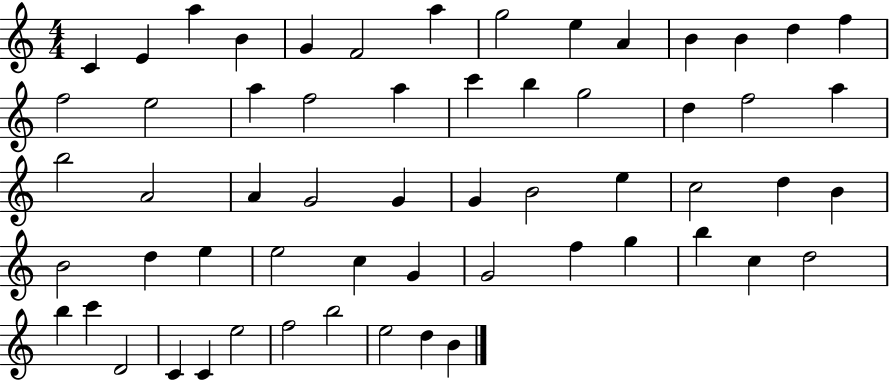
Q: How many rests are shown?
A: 0